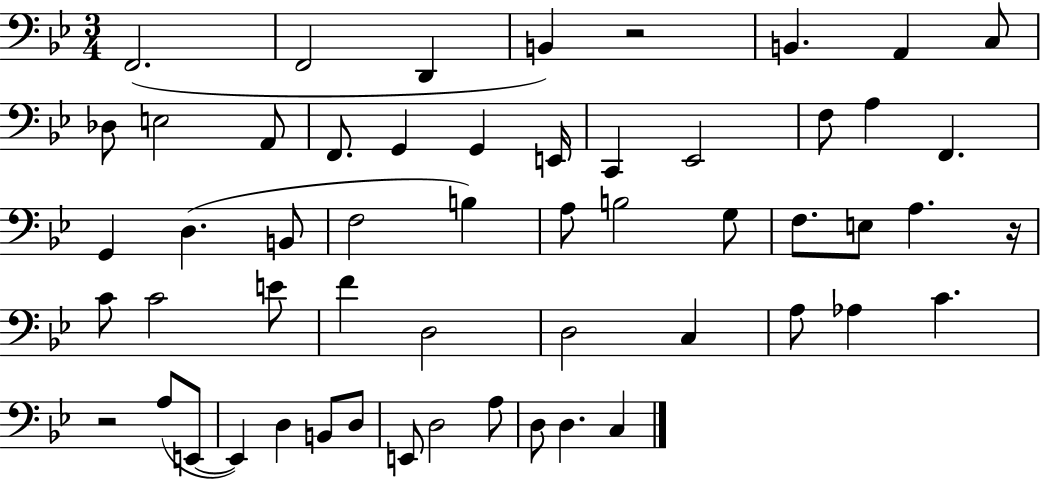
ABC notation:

X:1
T:
M:3/4
L:1/8
K:Bb clef=bass
(F,,6 | F,,4 D,,2 | =B,,2) z4 | =B,,3 A,,2 C, |
_D, =E,4 A,, | F,,3/2 G,,2 G,,2 =E,,/2 | C,,2 E,,4 | F, A,2 F,,3 |
G,,2 (D,3 =B,, | F,4 =B,2) | A, =B,4 G, | F,3/2 =E, A,3 z/2 |
C C4 =E | F2 D,4 | D,4 C,2 | A, _A,2 C3 |
z4 (A, =E,,- | =E,,2) D,2 =B,, D, | =E,, D,4 A, | D, D,3 C,2 |]